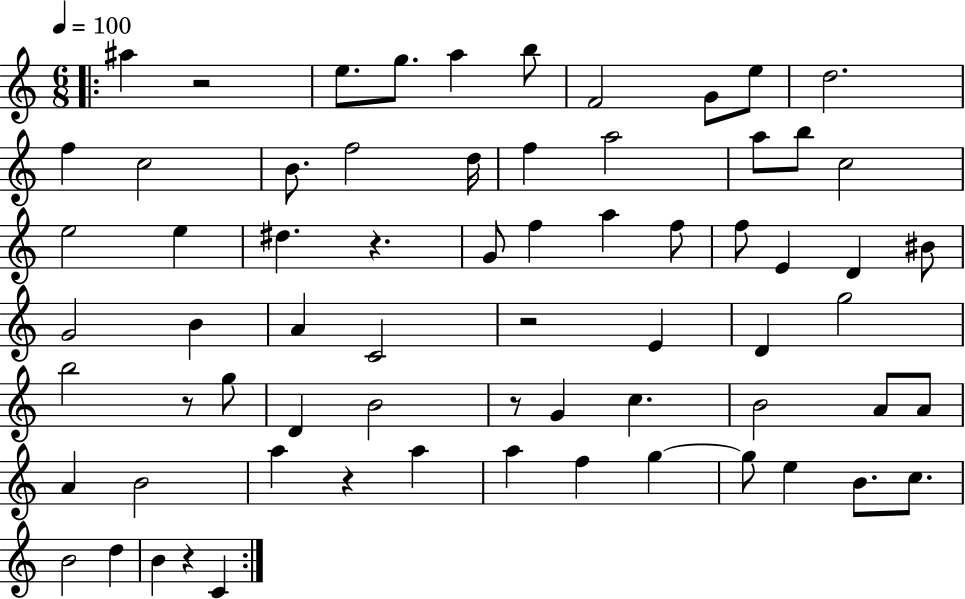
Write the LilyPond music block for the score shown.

{
  \clef treble
  \numericTimeSignature
  \time 6/8
  \key c \major
  \tempo 4 = 100
  \repeat volta 2 { \bar ".|:" ais''4 r2 | e''8. g''8. a''4 b''8 | f'2 g'8 e''8 | d''2. | \break f''4 c''2 | b'8. f''2 d''16 | f''4 a''2 | a''8 b''8 c''2 | \break e''2 e''4 | dis''4. r4. | g'8 f''4 a''4 f''8 | f''8 e'4 d'4 bis'8 | \break g'2 b'4 | a'4 c'2 | r2 e'4 | d'4 g''2 | \break b''2 r8 g''8 | d'4 b'2 | r8 g'4 c''4. | b'2 a'8 a'8 | \break a'4 b'2 | a''4 r4 a''4 | a''4 f''4 g''4~ | g''8 e''4 b'8. c''8. | \break b'2 d''4 | b'4 r4 c'4 | }
}